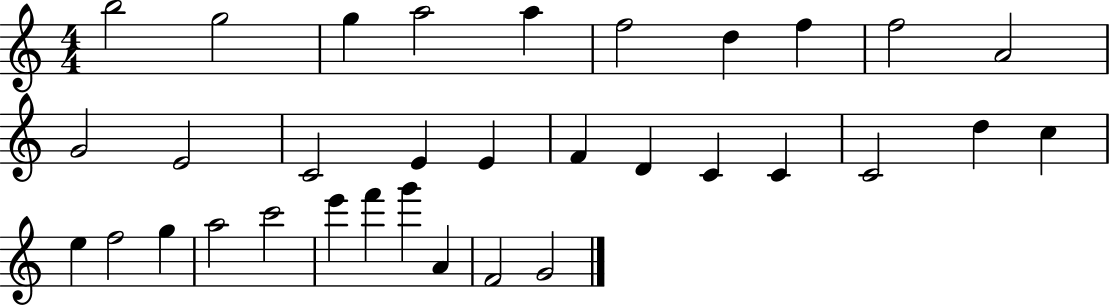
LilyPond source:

{
  \clef treble
  \numericTimeSignature
  \time 4/4
  \key c \major
  b''2 g''2 | g''4 a''2 a''4 | f''2 d''4 f''4 | f''2 a'2 | \break g'2 e'2 | c'2 e'4 e'4 | f'4 d'4 c'4 c'4 | c'2 d''4 c''4 | \break e''4 f''2 g''4 | a''2 c'''2 | e'''4 f'''4 g'''4 a'4 | f'2 g'2 | \break \bar "|."
}